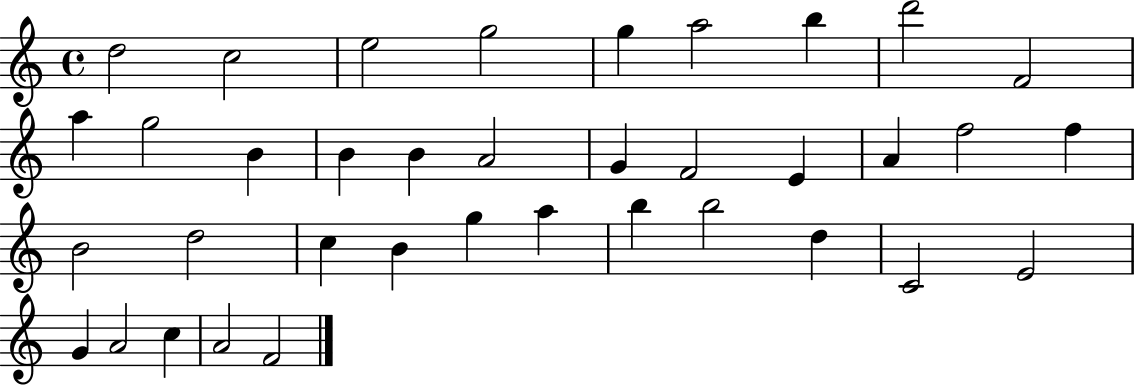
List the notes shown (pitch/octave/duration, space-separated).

D5/h C5/h E5/h G5/h G5/q A5/h B5/q D6/h F4/h A5/q G5/h B4/q B4/q B4/q A4/h G4/q F4/h E4/q A4/q F5/h F5/q B4/h D5/h C5/q B4/q G5/q A5/q B5/q B5/h D5/q C4/h E4/h G4/q A4/h C5/q A4/h F4/h